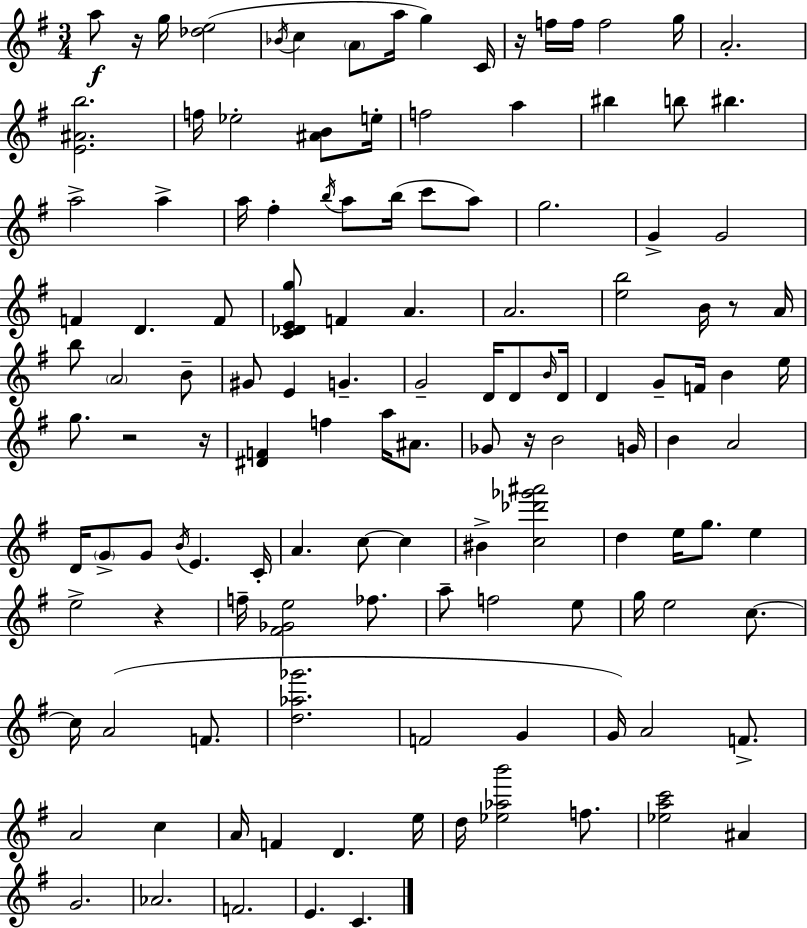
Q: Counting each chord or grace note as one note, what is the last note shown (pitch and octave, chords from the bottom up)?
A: C4